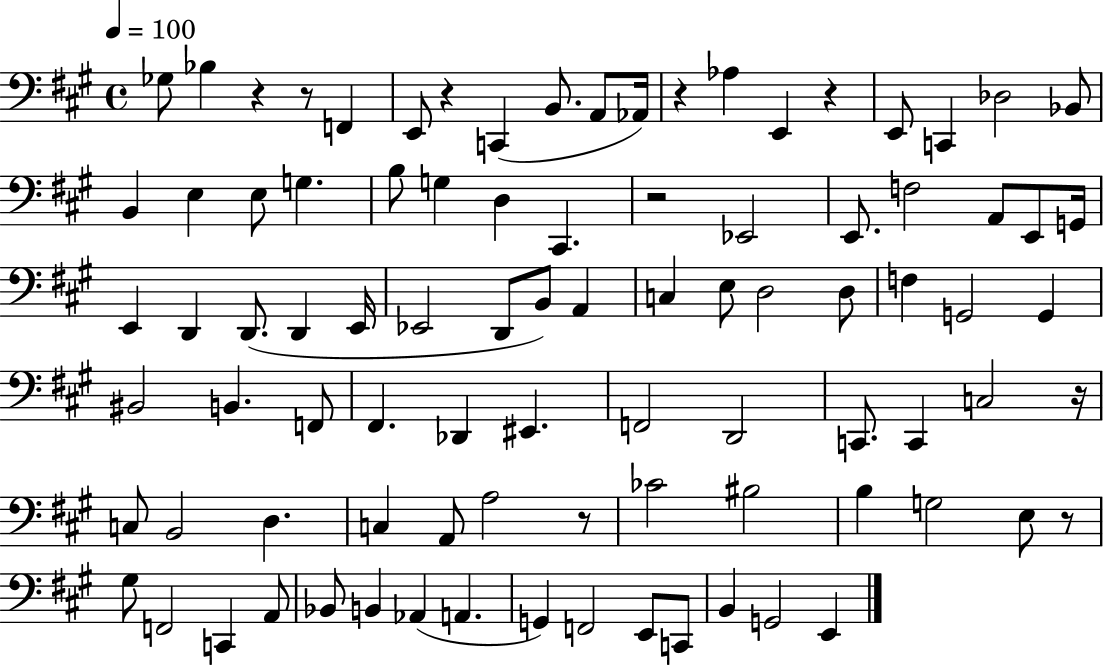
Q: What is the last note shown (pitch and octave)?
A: E2